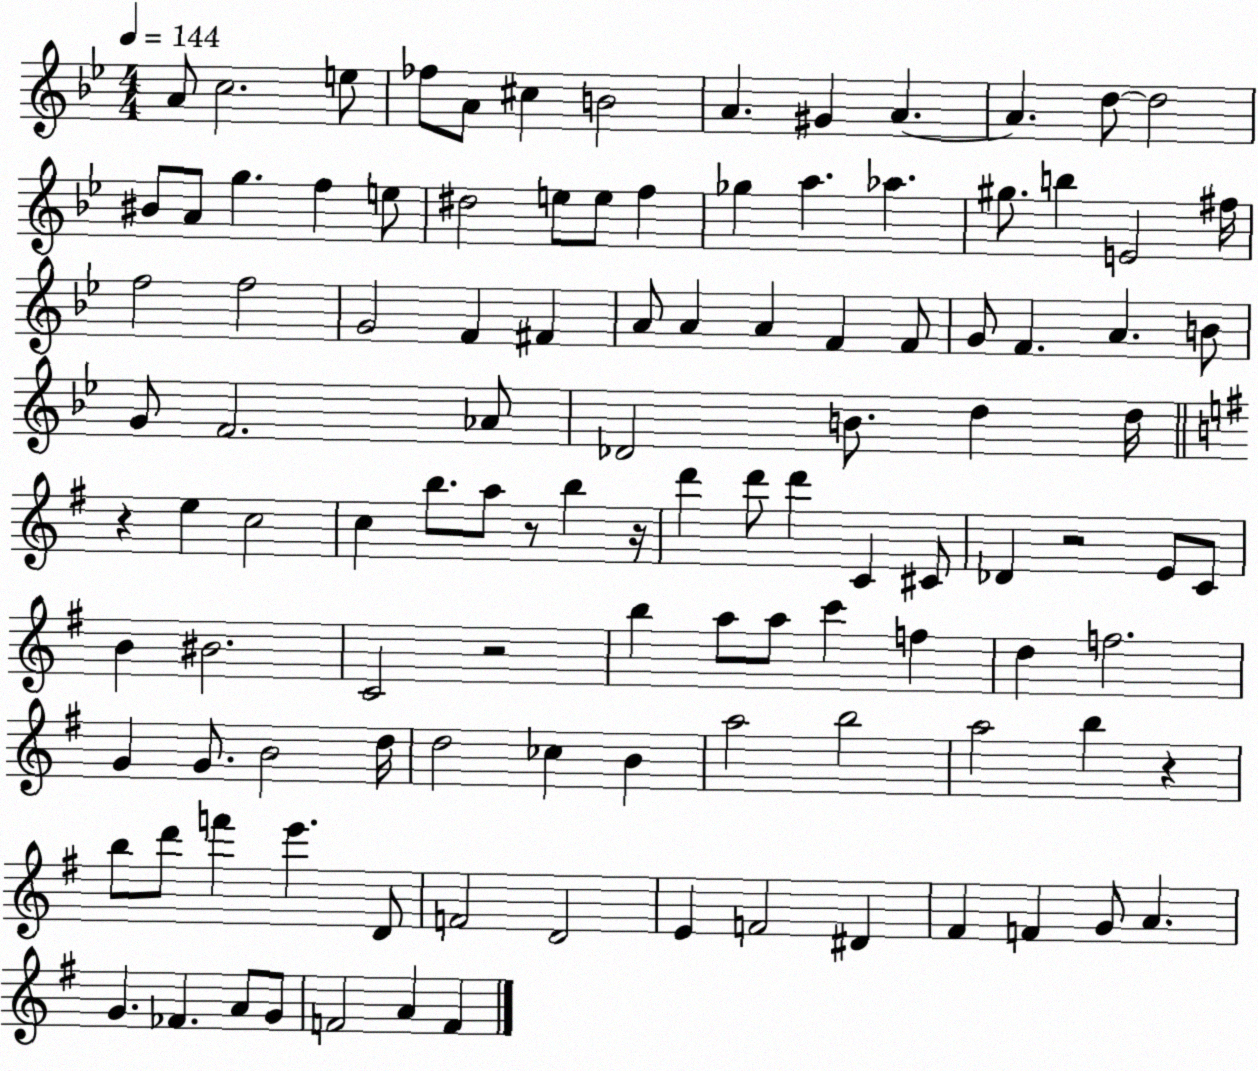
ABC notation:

X:1
T:
M:4/4
L:1/8
Q:1/4=144
K:Bb
A c6 =e | _f A ^c2 =B4 | A3 ^G2 A3- | A3 d- d4 |
^B A g3 f2 =e | ^d4 =e =e f2 | _g2 a3 _a3 | ^g3/2 =b2 =E4 ^f/2 |
f4 f4 | G4 F2 ^F2 | A A2 A2 F2 F | G F3 A3 =B |
G F6 _A | _D4 =B3/2 =d2 =d/2 ||
K:Em
z2 e2 c4 | c2 b3/2 a z b2 z/2 | d'2 d' d'2 C2 ^C | _D2 z4 E C |
B2 ^B6 | C4 z4 | b2 a a c'2 =f2 | d2 =f6 |
G2 G3/2 B4 d/2 | d4 _c2 B2 | a4 b4 | a4 b2 z2 |
b d' =f'2 e'3 D | =F4 D4 | E2 =F4 ^D2 | F2 =F2 G A3 |
G3 _F3 A G | =F4 A2 =F2 |]